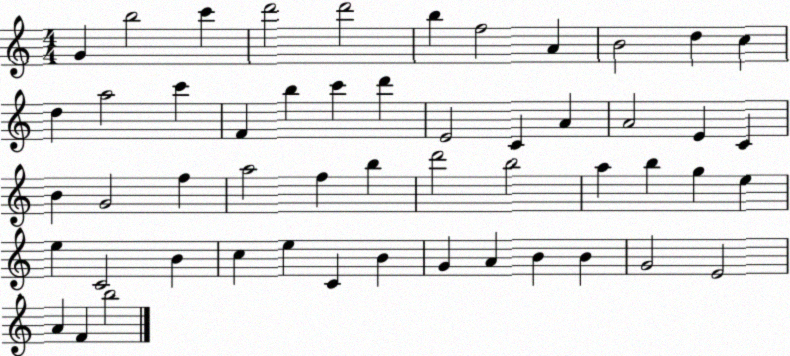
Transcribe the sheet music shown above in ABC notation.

X:1
T:
M:4/4
L:1/8
K:C
G2 b4 c'2 | d'4 d'4 | b2 f4 A2 | B4 d2 c2 |
d2 a4 c'2 | F2 b2 c'2 d'2 | E4 C2 A2 | A4 E2 C2 |
B2 G4 f2 | a4 f2 b2 | d'4 b4 | a2 b2 g2 e2 |
e2 C4 B2 | c2 e2 C2 B2 | G2 A2 B2 B2 | G4 E4 |
A2 F2 b4 |]